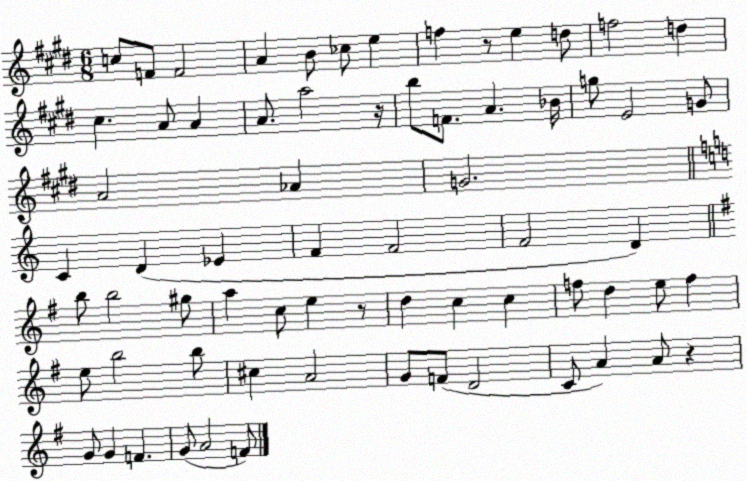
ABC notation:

X:1
T:
M:6/8
L:1/8
K:E
=c =F =F4 | A2 B _c e2 | =f2 z e2 =d | =f4 =d2 |
c3 A A2 | A3/2 a4 z/2 | b =F3/2 A3 _B/2 | =g E4 =G |
A4 _A2 | =G6 ||
K:C
C2 (D2 _E2 | F2 F4 | F4 D2) ||
K:Em
b b4 ^g | a2 c e2 z | d2 c2 c2 | =f d2 e =f2 |
e b4 b | ^c2 A4 | G (=F D4 | C A2) A z2 |
G G2 =F3 | (G A4 =F) |]